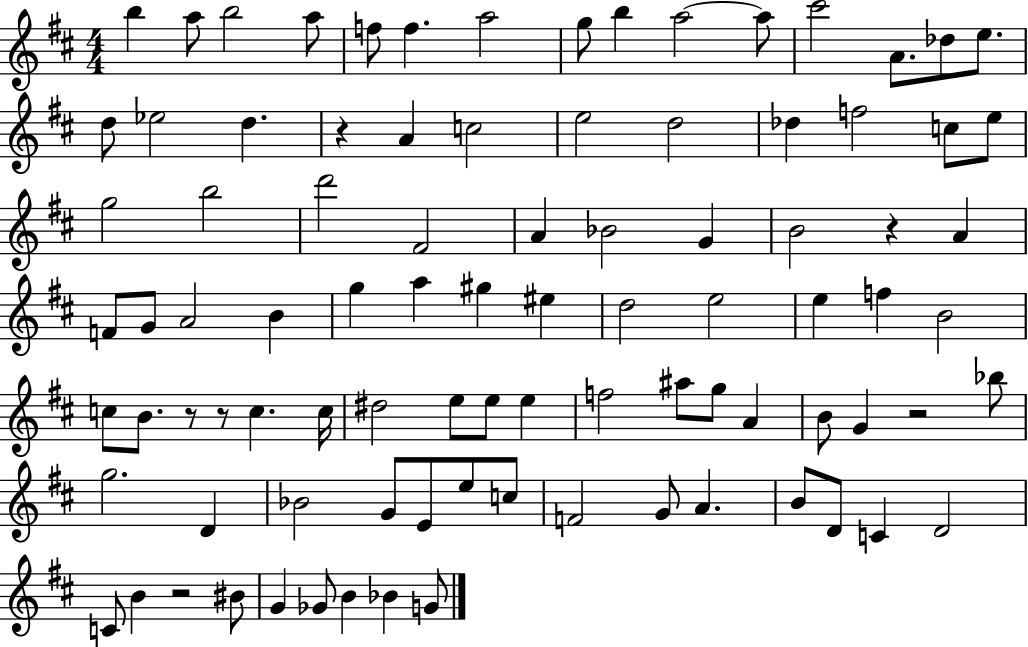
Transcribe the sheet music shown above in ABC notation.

X:1
T:
M:4/4
L:1/8
K:D
b2 a b4 a | =f =f3 a4 | g b2 a4- a | c'4 A3/2 _d e3/2 |
d _e4 d3 | z2 A2 =c4 | e4 d4 | _d2 =f4 =c e |
g4 b4 | d'4 F4 | A2 _B4 G2 | B4 z2 A2 |
=F G A4 B2 | g2 a2 ^g2 ^e2 | d4 e4 | e2 =f2 B4 |
=c B3/2 z z =c3 =c/2 | ^d4 e e e2 | =f4 ^a g =A2 | B G2 z4 _b |
g6 D2 | _B4 G E e =c | =F4 G A3 | B D =C2 D4 |
=C B2 z4 ^B | G2 _G B2 _B2 =G |]